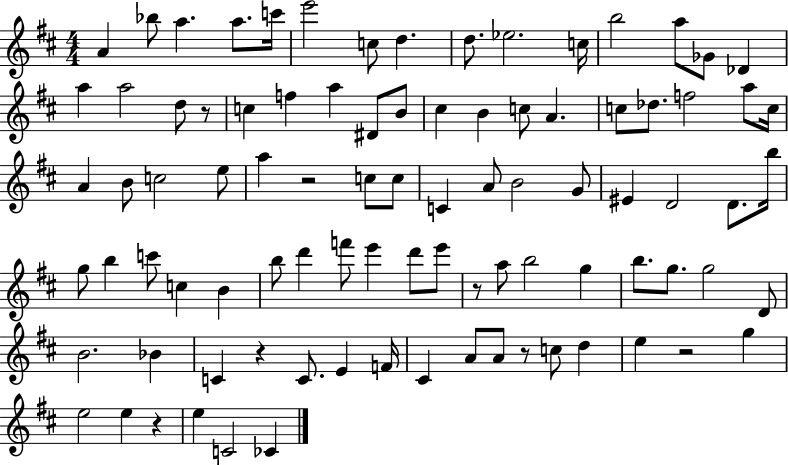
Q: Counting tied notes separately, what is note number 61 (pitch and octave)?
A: G5